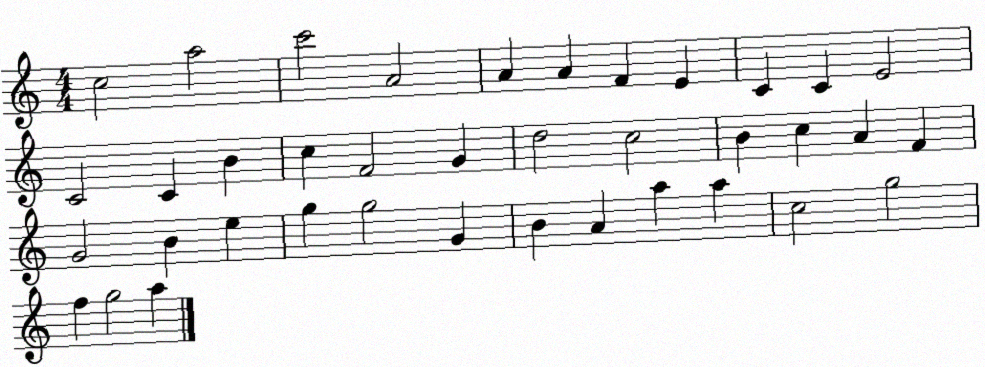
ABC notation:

X:1
T:
M:4/4
L:1/8
K:C
c4 a4 | c'4 A4 | A2 A2 F2 E2 | C2 C2 E4 |
C4 C2 B2 | c2 F4 G2 | d4 c4 | B2 c2 A2 F2 |
G4 B2 e2 | g2 g4 G2 | B2 A2 a2 a2 | c4 g4 |
f2 g4 a2 |]